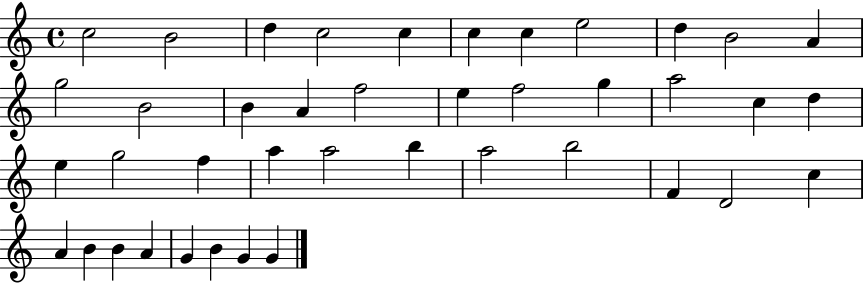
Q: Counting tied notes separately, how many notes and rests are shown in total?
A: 41